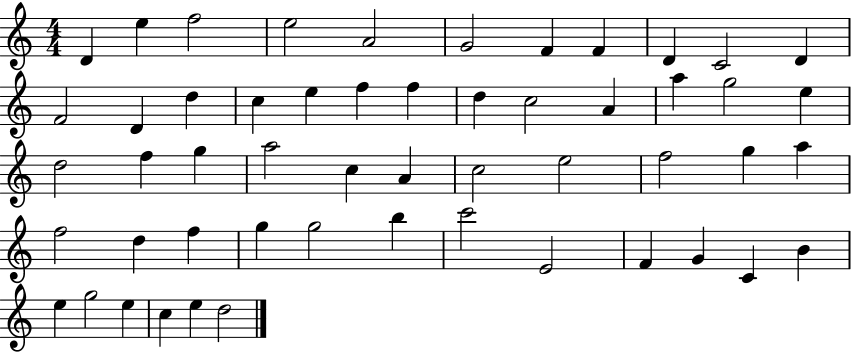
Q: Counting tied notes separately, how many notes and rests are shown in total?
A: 53